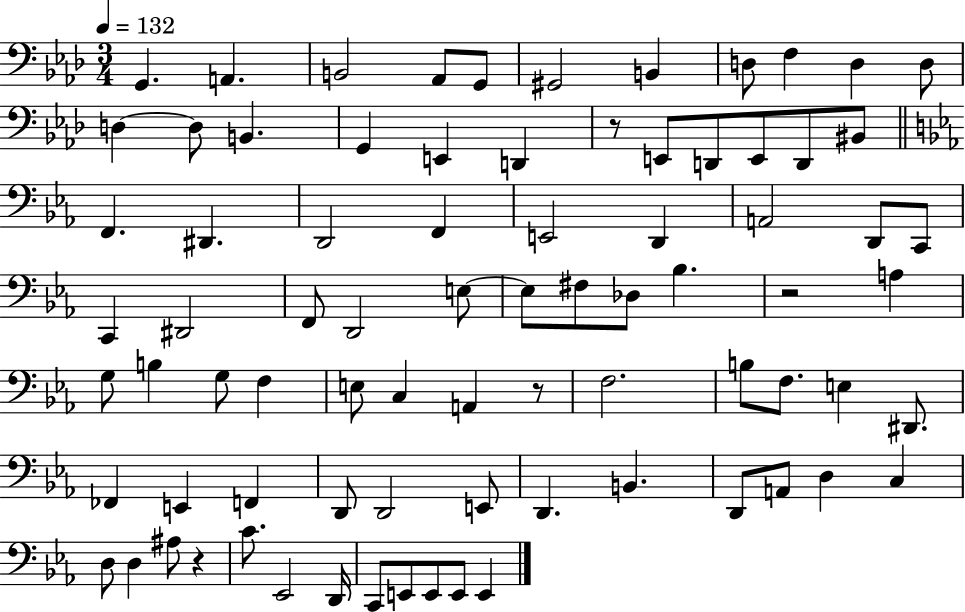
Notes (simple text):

G2/q. A2/q. B2/h Ab2/e G2/e G#2/h B2/q D3/e F3/q D3/q D3/e D3/q D3/e B2/q. G2/q E2/q D2/q R/e E2/e D2/e E2/e D2/e B#2/e F2/q. D#2/q. D2/h F2/q E2/h D2/q A2/h D2/e C2/e C2/q D#2/h F2/e D2/h E3/e E3/e F#3/e Db3/e Bb3/q. R/h A3/q G3/e B3/q G3/e F3/q E3/e C3/q A2/q R/e F3/h. B3/e F3/e. E3/q D#2/e. Fb2/q E2/q F2/q D2/e D2/h E2/e D2/q. B2/q. D2/e A2/e D3/q C3/q D3/e D3/q A#3/e R/q C4/e. Eb2/h D2/s C2/e E2/e E2/e E2/e E2/q